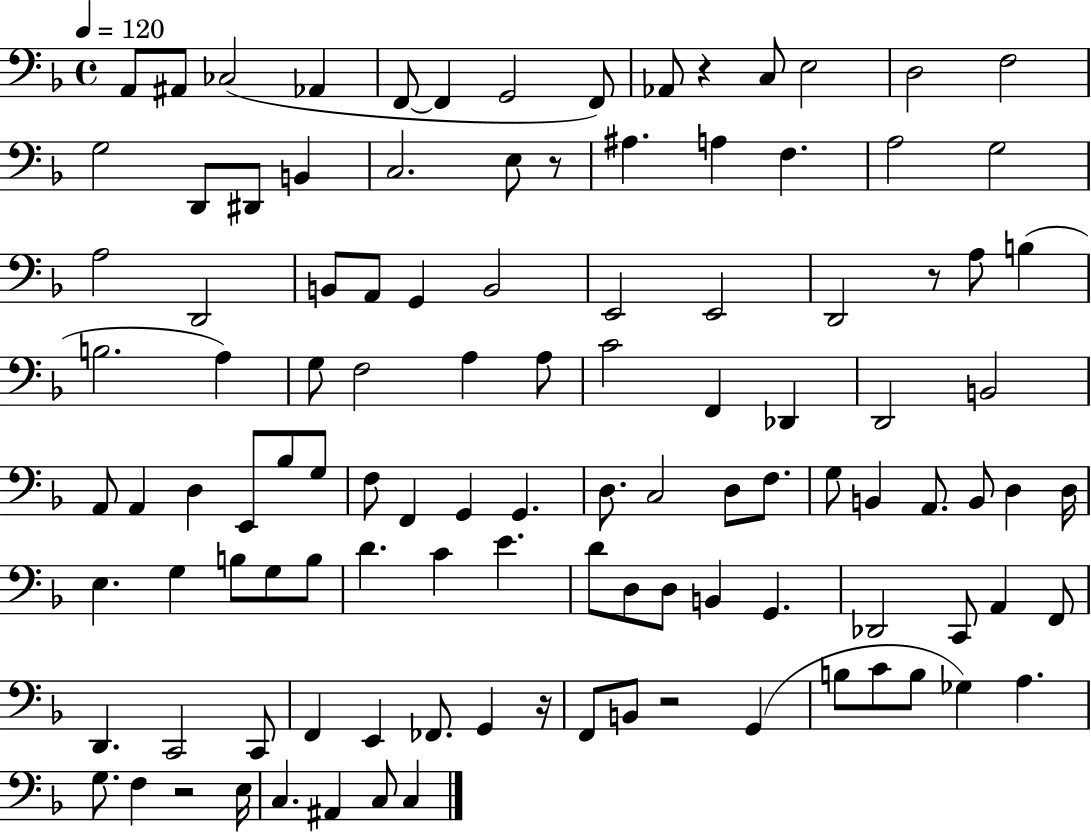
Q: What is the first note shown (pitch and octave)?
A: A2